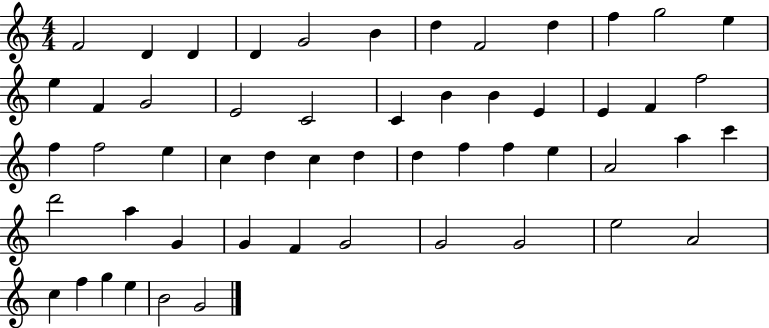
{
  \clef treble
  \numericTimeSignature
  \time 4/4
  \key c \major
  f'2 d'4 d'4 | d'4 g'2 b'4 | d''4 f'2 d''4 | f''4 g''2 e''4 | \break e''4 f'4 g'2 | e'2 c'2 | c'4 b'4 b'4 e'4 | e'4 f'4 f''2 | \break f''4 f''2 e''4 | c''4 d''4 c''4 d''4 | d''4 f''4 f''4 e''4 | a'2 a''4 c'''4 | \break d'''2 a''4 g'4 | g'4 f'4 g'2 | g'2 g'2 | e''2 a'2 | \break c''4 f''4 g''4 e''4 | b'2 g'2 | \bar "|."
}